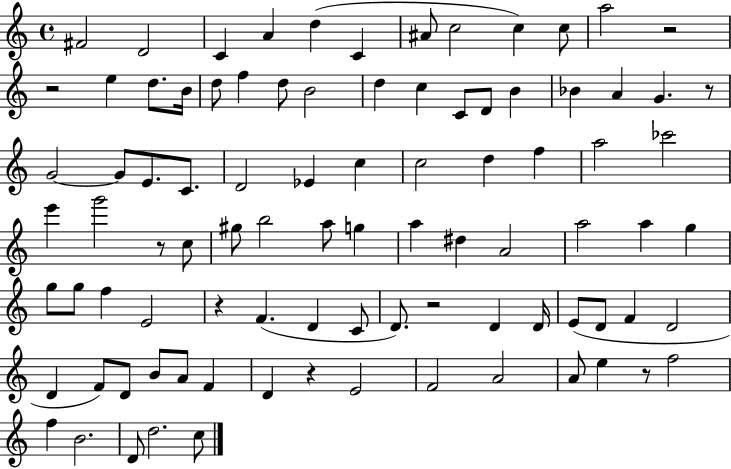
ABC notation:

X:1
T:
M:C
L:1/8
K:C
^F4 D4 | C2 A2 (d2 C2 | ^A c4 c2) c | a4 z4 |
z4 e2 d3/2 B/2 | d f2 d B4 | d2 c2 C D B2 | _B2 A2 G3 z |
G4- G E3/2 C3/2 | D4 _E2 c2 | c4 d2 f2 | a4 _c'4 |
e'2 g'4 z c | ^g b4 a =g2 | a2 ^d2 A4 | a4 a2 g2 |
g g f2 E4 | z2 (F3 D2 C | D3/2) z4 D2 D/2 | (E D F2 D4 |
D2 F) D B A F2 | D2 z2 E4 | F4 A4 | A e2 z f4 |
f2 B6 | D d6 c |]